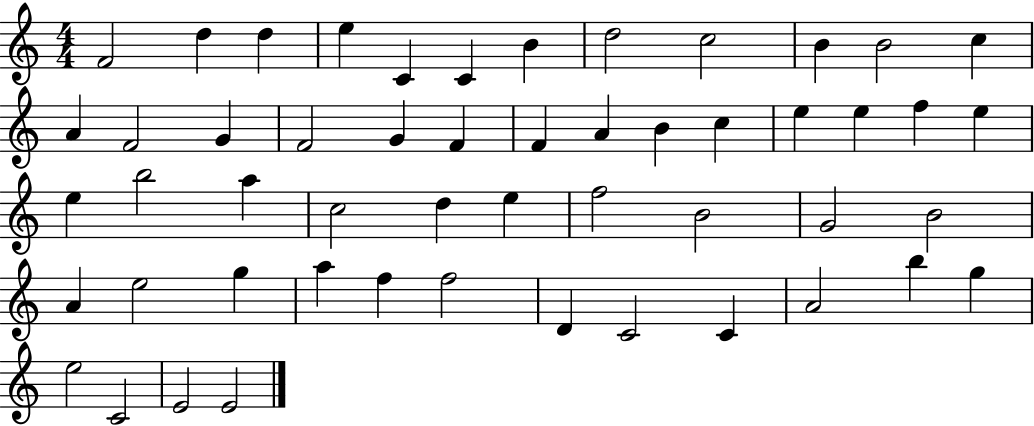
F4/h D5/q D5/q E5/q C4/q C4/q B4/q D5/h C5/h B4/q B4/h C5/q A4/q F4/h G4/q F4/h G4/q F4/q F4/q A4/q B4/q C5/q E5/q E5/q F5/q E5/q E5/q B5/h A5/q C5/h D5/q E5/q F5/h B4/h G4/h B4/h A4/q E5/h G5/q A5/q F5/q F5/h D4/q C4/h C4/q A4/h B5/q G5/q E5/h C4/h E4/h E4/h